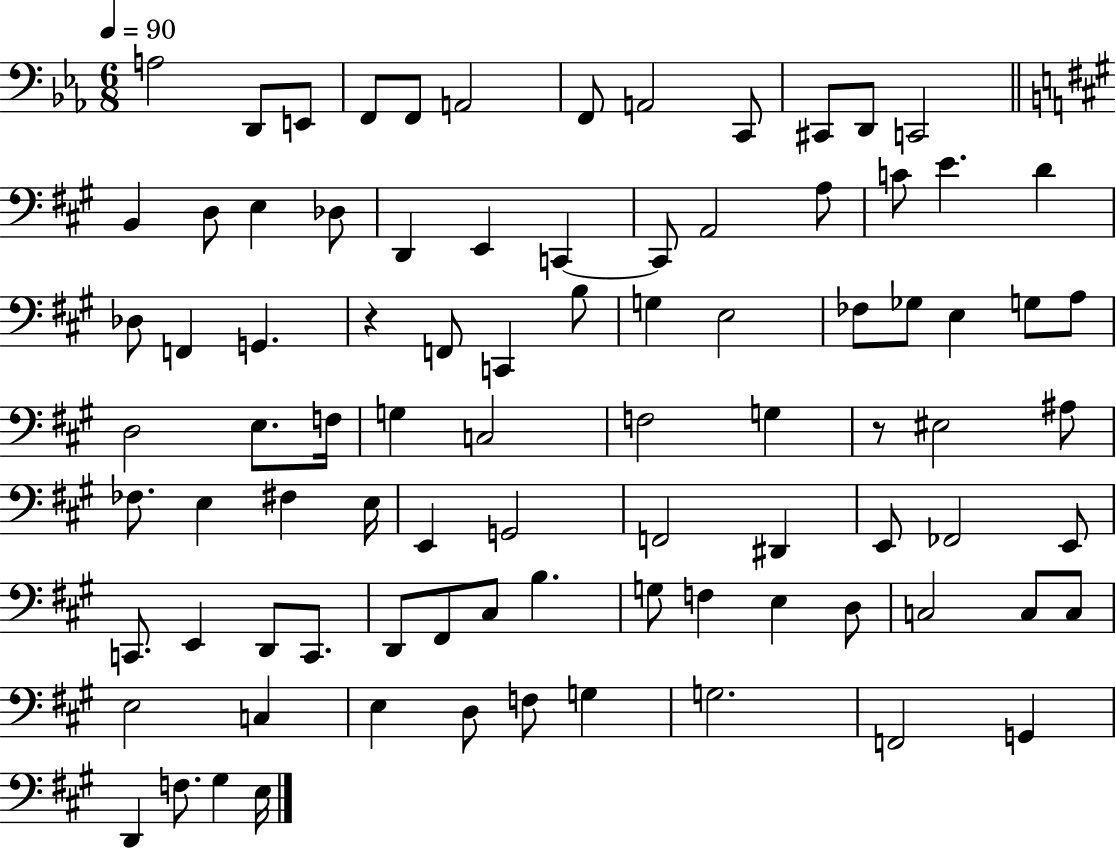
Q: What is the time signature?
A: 6/8